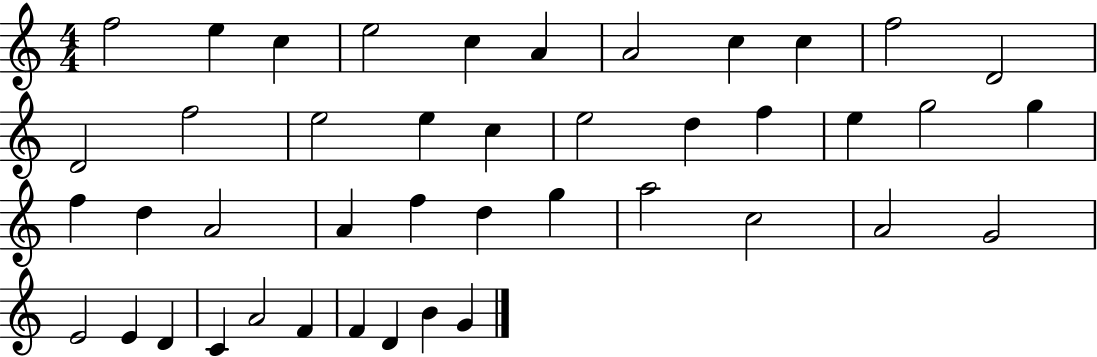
X:1
T:
M:4/4
L:1/8
K:C
f4 e2 c2 | e4 c2 A2 | A4 c2 c2 | f4 D4 |
D4 f4 | e4 e2 c2 | e4 d2 f2 | e2 g4 g2 |
f2 d2 A4 | A2 f2 d2 g2 | a4 c4 | A4 G4 |
E4 E2 D2 | C2 A4 F2 | F2 D2 B2 G2 |]